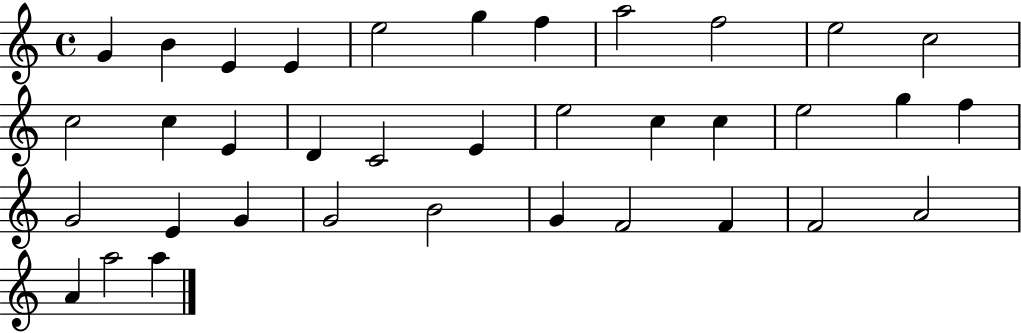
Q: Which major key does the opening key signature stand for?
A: C major